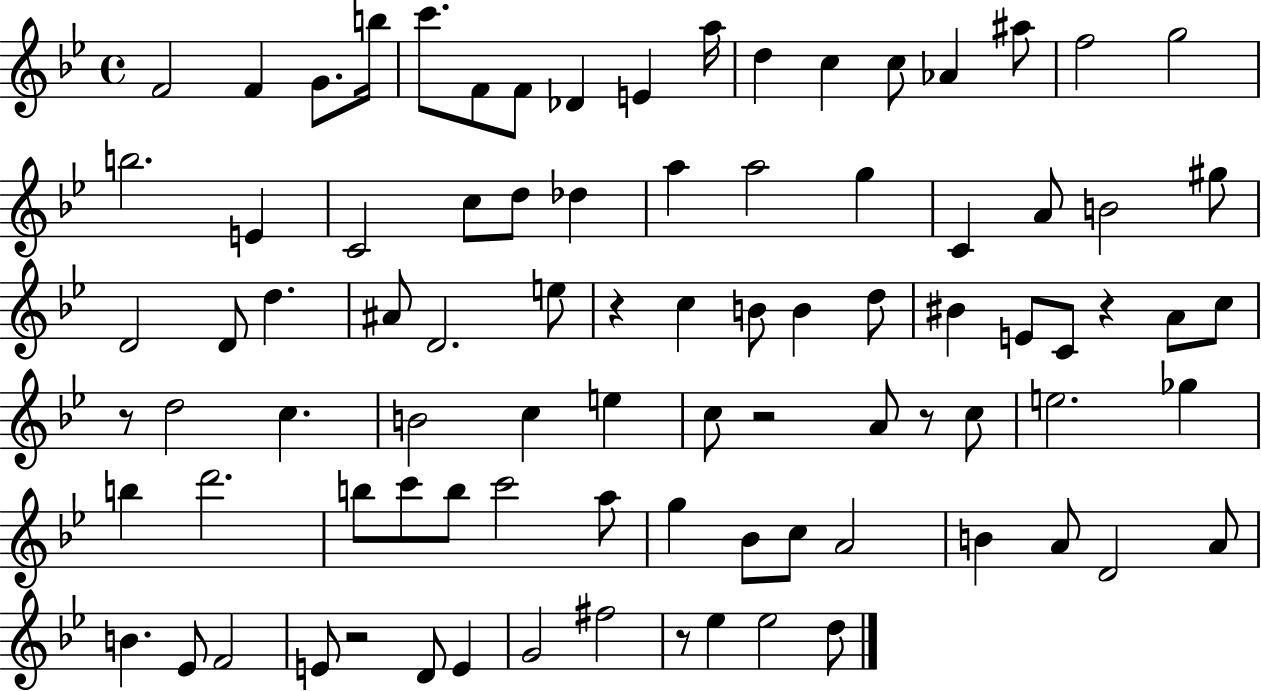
X:1
T:
M:C
L:1/8
K:Bb
F4 F2 G3/2 =b/2 | c'3/2 F F _D2 =E2 a/2 | d2 c2 c _A2 ^a | f4 g4 |
=b6 =E2 | C4 c d _d2 | a2 a4 g2 | C2 A =B4 ^g |
D4 D d3 | ^A D6 =e | z2 c2 =B =B2 d | ^B2 =E C z2 A c |
z d4 c3 | =B4 c2 =e2 | c z4 A z c | =e6 _g2 |
=b2 d'6 | =b c' =b c'4 a | g2 B c A4 | =B2 A D4 A |
=B3 E F4 | =E z4 D =E2 | G4 ^f4 | z e2 e4 d |]